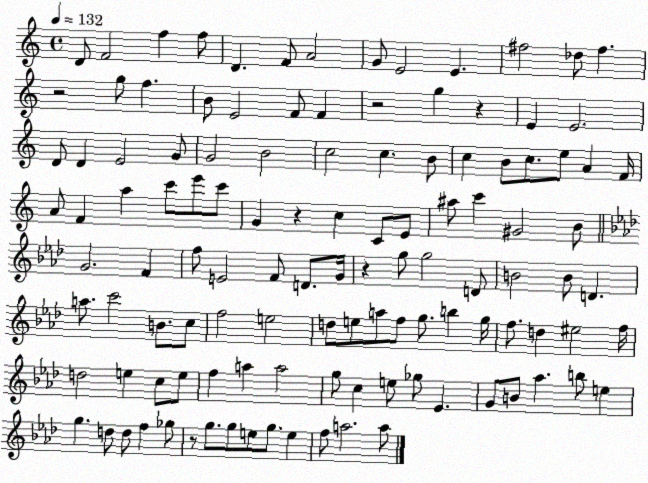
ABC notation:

X:1
T:
M:C
L:1/8
Q:1/4=132
K:C
D F4 f2 f | D3 F A4 | G E4 E3 | ^f4 _d ^f3 |
z4 g f3 | B E4 F F2 | z4 g2 z2 | E2 E6 |
D D2 E4 G | G4 B4 | c4 c3 B | c2 B c3/2 e A2 F/2 |
A F2 a2 c' e' c' | G2 z2 c2 C E | ^a c'2 ^G4 B ||
K:Ab
G6 F2 | f =E4 F =D3/2 G/2 | z2 g g4 =D | =B4 =B =D3 |
=a3/2 c'4 =B3/2 c | f4 =e4 | =d =e =a f g3/2 =b2 g/2 | f3/2 =d2 ^e4 f/2 |
=d4 =e2 c =e | f2 =a2 =a4 | g c2 =e _g _E3 | G =B a3 =b =e2 |
g3 =d =d f2 _g | z g3/2 g =e g3/2 =e2 | f =a6 =a |]